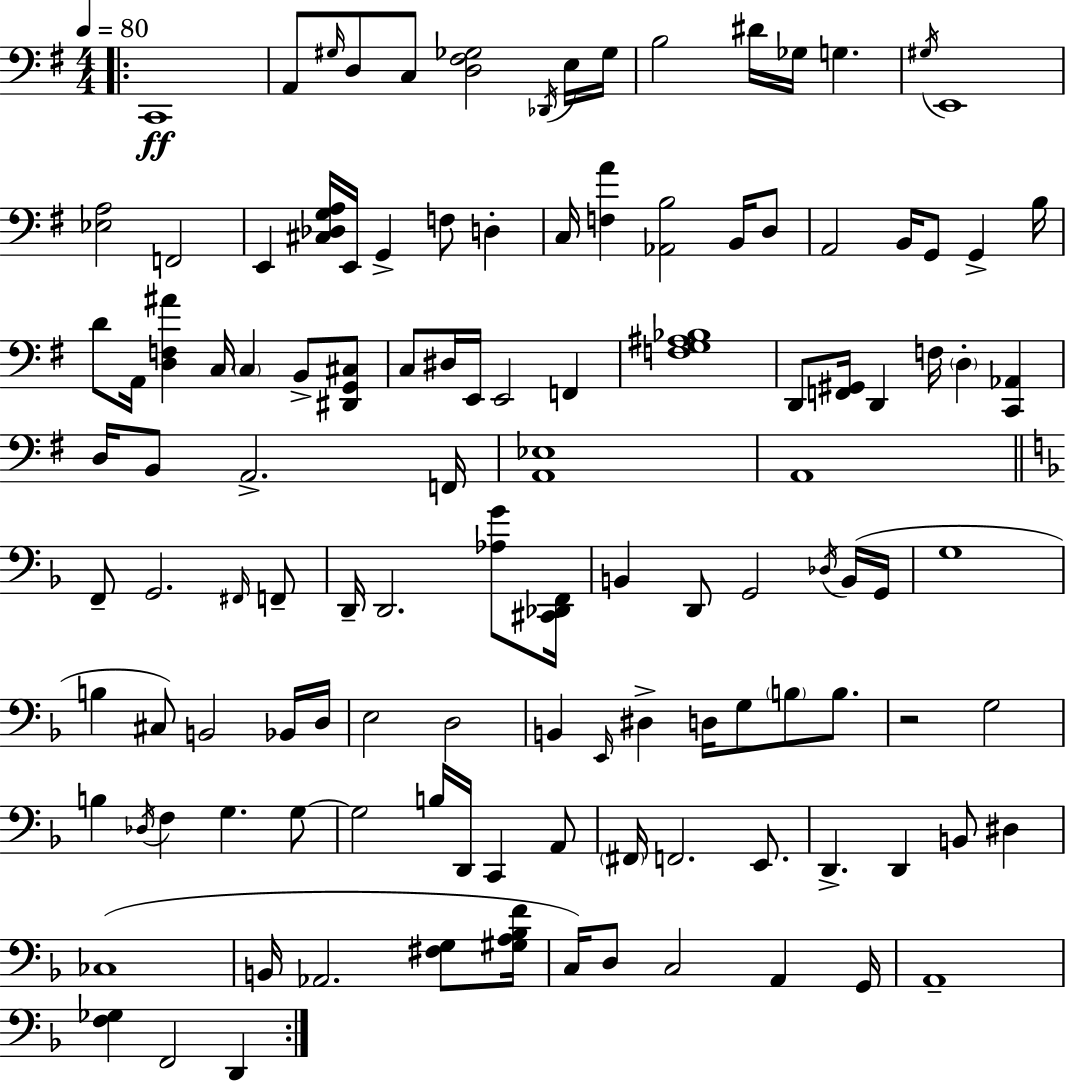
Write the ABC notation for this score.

X:1
T:
M:4/4
L:1/8
Q:1/4=80
K:Em clef=bass
|: !ff!C,,8 | A,, {^G,/2} D, C, [D,F,_G,]4 {/_D,,/2} E,/2 _G,/2 | B,4 ^D/2 _G,/2 =G,3 | {/^G,/2} E,,8 |
[_E,A,]4 =F,,4 | E,,2 [^C,_D,G,A,]/2 E,,/2 !accent!G,,2 =F, .=D,2 | C,/2 [=F,A]2 [_A,,B,]4 B,,/2 D, | A,,4 B,,/2 G,, !accent!G,,2 B,/2 |
D A,,/2 [D,=F,^A]2 C,/2 C,2 !accent!B,, [^D,,G,,^C,] | C, ^D,/2 E,,/2 E,,4 =F,,2 | [=F,G,^A,_B,]8 | D,, [=F,,^G,,]/2 D,,2 =F,/2 .D,2 [C,,_A,,]2 |
D,/2 B,, !accent!A,,6 =F,,/2 | [A,,_E,]8 | A,,8 ||
K:Dm clef=bass
!tenuto!F,, G,,6 {^F,,/2} !tenuto!=F,, | !tenuto!D,,/2 D,,6 [_A,G] [^C,,_D,,F,,]/2 | =B,,2 D,, G,,4 {/_D,/2} (=B,,/2 G,,/2 | G,8 |
=B,2 ^C,) =B,,4 _B,,/2 D,/2 | E,4 D,4 | =B,,2 {E,,/2} !accent!^D,2 =D,/2 G, =B, =B,3/2 | z4 G,4 |
=B,2 {/_D,/2} F,2 G,3 G,- | G,4 =B,/2 D,,/2 C,,2 A,, | ^F,,/2 =F,,6 E,,3/2 | !accent!D,,3 D,,2 =B,, ^D,2 |
(_C,8 | =B,,/2 _A,,6 [^F,G,] [^G,=A,_B,=F]/2 | C,/2) D, C,4 A,,2 G,,/2 | !tenuto!A,,8 |
[F,_G,]2 F,,4 D,,2 :|